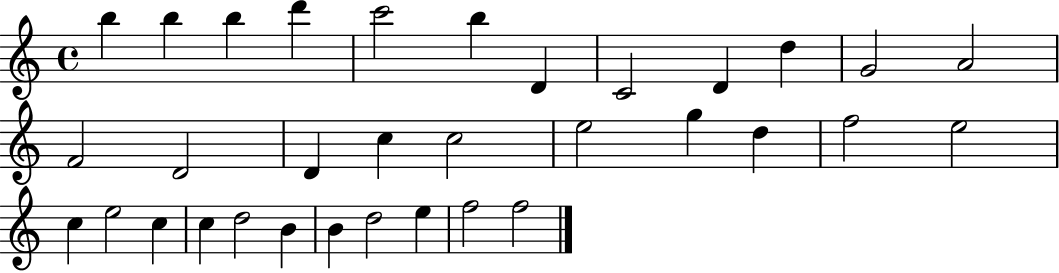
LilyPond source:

{
  \clef treble
  \time 4/4
  \defaultTimeSignature
  \key c \major
  b''4 b''4 b''4 d'''4 | c'''2 b''4 d'4 | c'2 d'4 d''4 | g'2 a'2 | \break f'2 d'2 | d'4 c''4 c''2 | e''2 g''4 d''4 | f''2 e''2 | \break c''4 e''2 c''4 | c''4 d''2 b'4 | b'4 d''2 e''4 | f''2 f''2 | \break \bar "|."
}